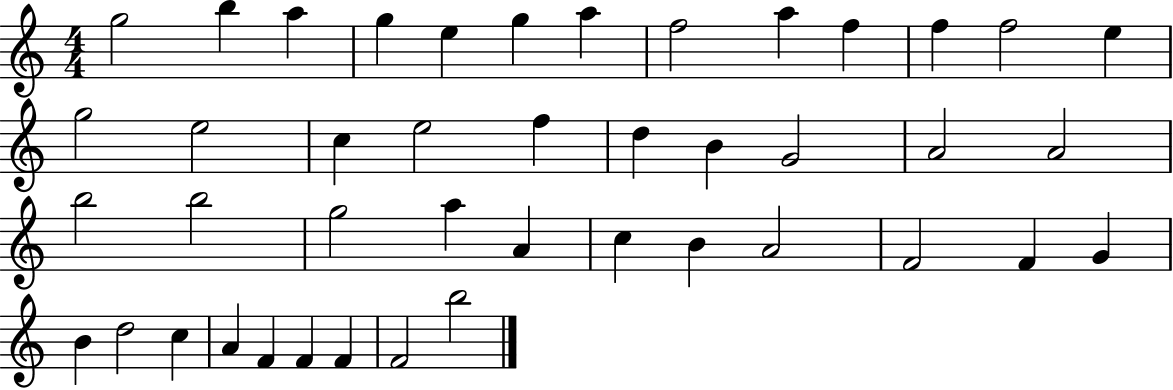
X:1
T:
M:4/4
L:1/8
K:C
g4 b2 a2 | g2 e2 g2 a2 | f4 a2 f2 | f2 f4 e2 |
g4 e4 | c2 e4 f2 | d2 B2 G4 | A4 A4 |
b4 b4 | g4 a2 A2 | c2 B2 A4 | F4 F2 G2 |
B2 d4 c2 | A2 F2 F2 F2 | F4 b4 |]